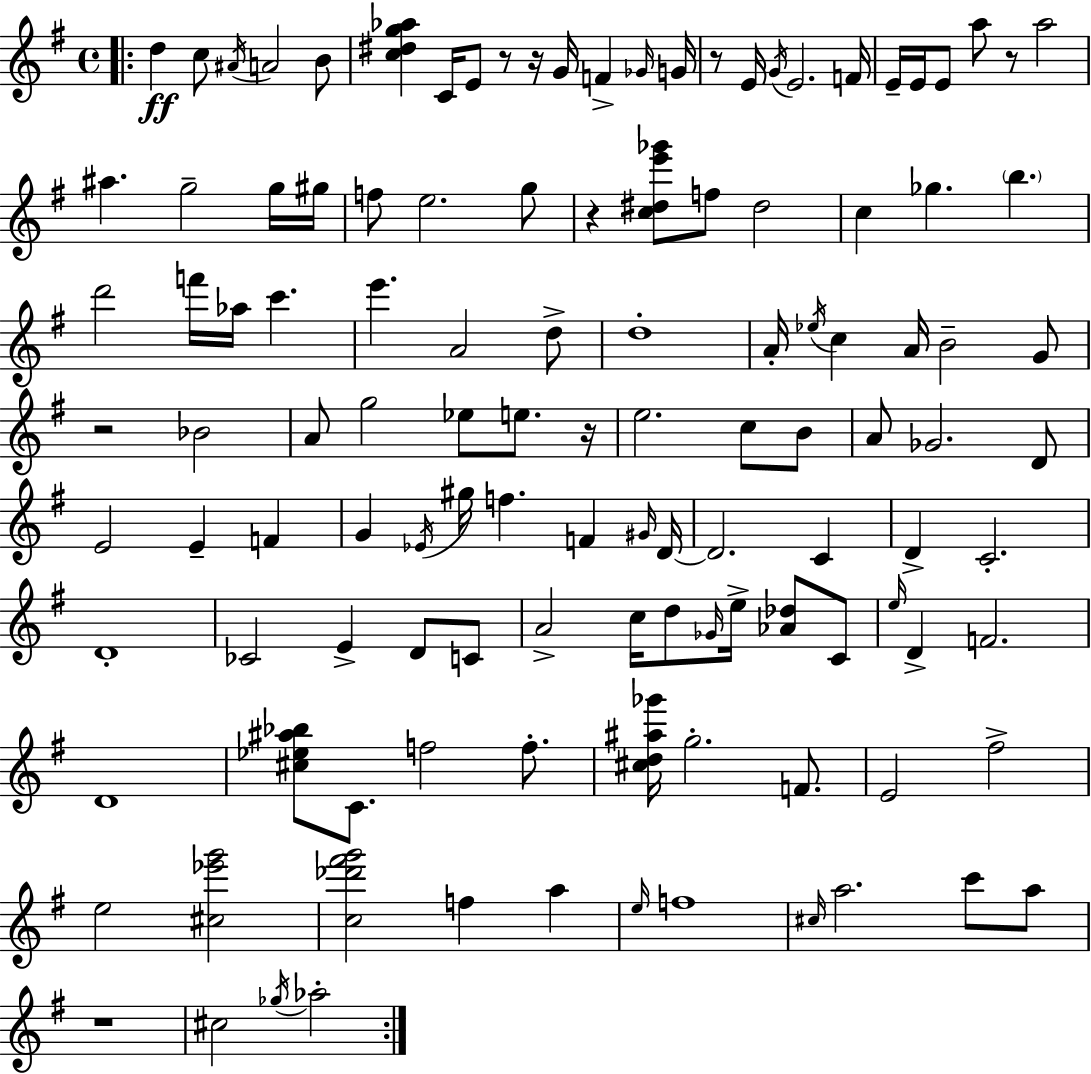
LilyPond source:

{
  \clef treble
  \time 4/4
  \defaultTimeSignature
  \key g \major
  \repeat volta 2 { \bar ".|:" d''4\ff c''8 \acciaccatura { ais'16 } a'2 b'8 | <c'' dis'' g'' aes''>4 c'16 e'8 r8 r16 g'16 f'4-> \grace { ges'16 } g'16 | r8 e'16 \acciaccatura { g'16 } e'2. f'16 | e'16-- e'16 e'8 a''8 r8 a''2 | \break ais''4. g''2-- g''16 gis''16 | f''8 e''2. g''8 | r4 <c'' dis'' e''' ges'''>8 f''8 dis''2 | c''4 ges''4. \parenthesize b''4. | \break d'''2 f'''16 aes''16 c'''4. | e'''4. a'2 d''8-> | d''1-. | a'16-. \acciaccatura { ees''16 } c''4 a'16 b'2-- g'8 | \break r2 bes'2 | a'8 g''2 ees''8 e''8. r16 | e''2. c''8 b'8 | a'8 ges'2. d'8 | \break e'2 e'4-- f'4 | g'4 \acciaccatura { ees'16 } gis''16 f''4. f'4 \grace { gis'16 } d'16~ | d'2. c'4 | d'4-> c'2.-. | \break d'1-. | ces'2 e'4-> d'8 c'8 | a'2-> c''16 d''8 \grace { ges'16 } e''16-> <aes' des''>8 c'8 | \grace { e''16 } d'4-> f'2. | \break d'1 | <cis'' ees'' ais'' bes''>8 c'8. f''2 f''8.-. | <cis'' d'' ais'' ges'''>16 g''2.-. f'8. | e'2 fis''2-> | \break e''2 <cis'' ees''' g'''>2 | <c'' des''' fis''' g'''>2 f''4 a''4 | \grace { e''16 } f''1 | \grace { cis''16 } a''2. c'''8 a''8 | \break r1 | cis''2 \acciaccatura { ges''16 } aes''2-. | }
}